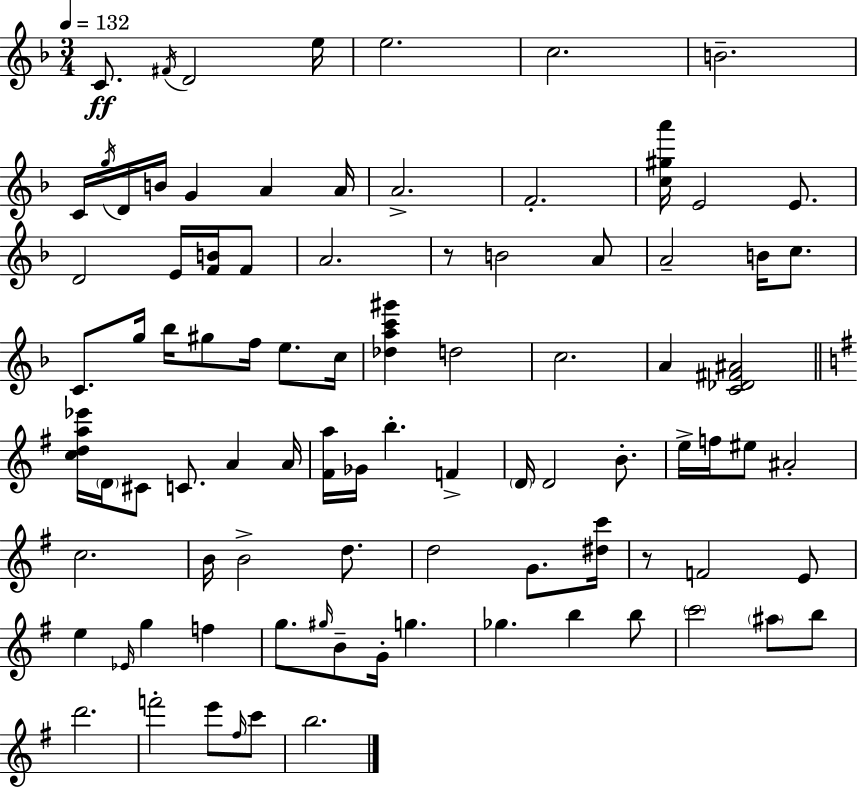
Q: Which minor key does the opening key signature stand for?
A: D minor